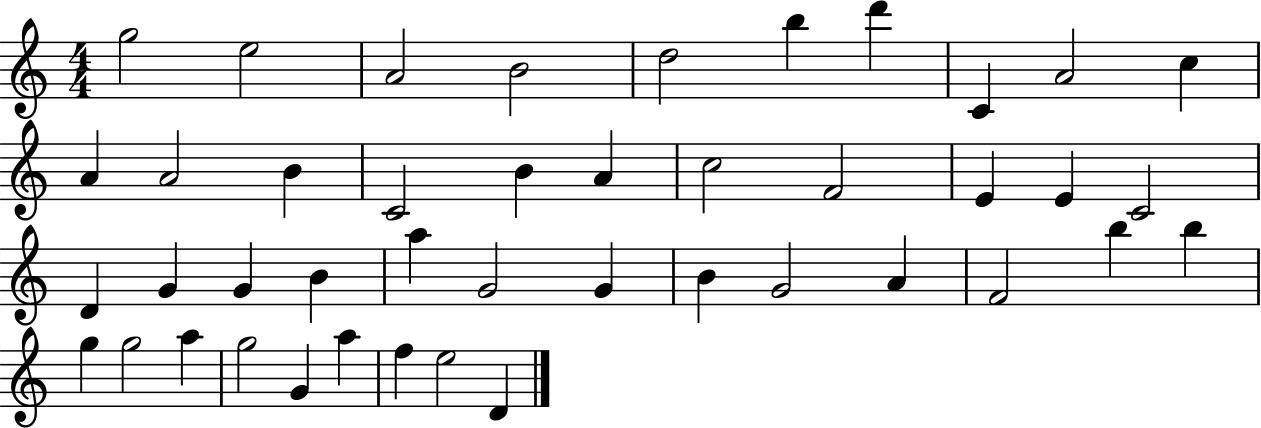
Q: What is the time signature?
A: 4/4